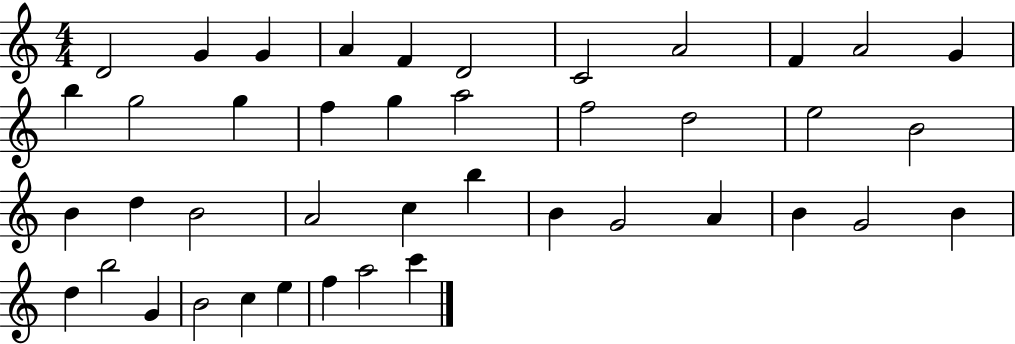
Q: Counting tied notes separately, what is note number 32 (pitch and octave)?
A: G4